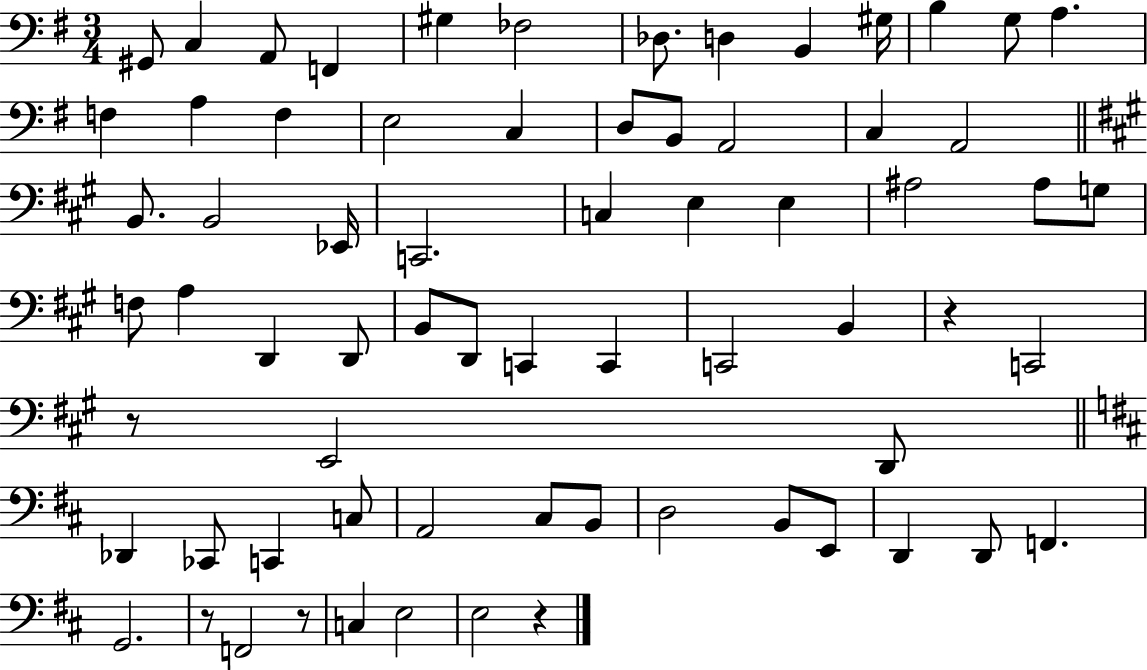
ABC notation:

X:1
T:
M:3/4
L:1/8
K:G clef=bass
^G,, C,2 A,, =F,,2 | ^G,2 _F,4 | _D,3/2 =D,2 B,,2 ^G,/2 | B,2 G, A,3 |
=F,2 A,2 =F,2 | E,4 C,2 | D, B,, A,,4 | C,2 A,,4 ||
K:A clef=bass
B,,3/2 B,,4 _E,,/2 | =C,,6 | =C,2 E,2 E,2 | ^A,4 ^A, =G, |
=F, A,2 D,,2 D,, | B,, D,, =C,,2 =C,,2 | =C,,4 B,,2 | z2 =C,,4 |
z E,,4 D,, ||
K:Bm clef=bass
_D,,2 _C,, =C,,2 =C, | A,,4 C, B,, | D,4 B,, E,, | D,,2 D,, =F,,3 |
G,,6 | z =F,,4 z | =C,2 E,4 | E,4 z2 |]